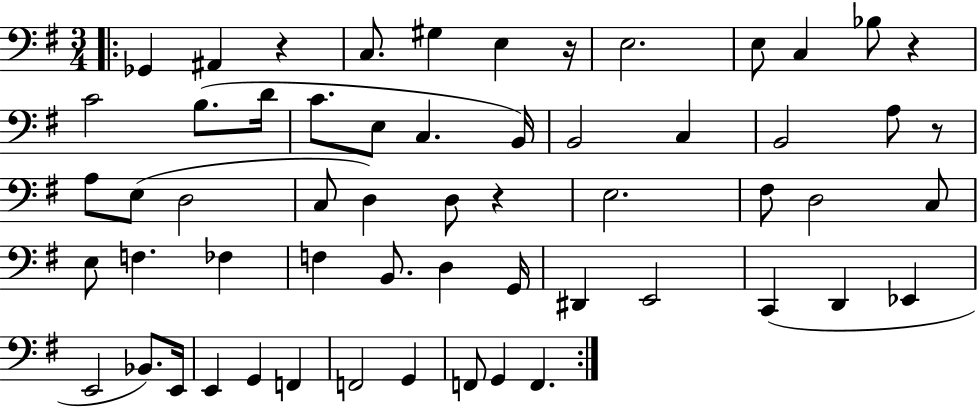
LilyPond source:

{
  \clef bass
  \numericTimeSignature
  \time 3/4
  \key g \major
  \repeat volta 2 { \bar ".|:" ges,4 ais,4 r4 | c8. gis4 e4 r16 | e2. | e8 c4 bes8 r4 | \break c'2 b8.( d'16 | c'8. e8 c4. b,16) | b,2 c4 | b,2 a8 r8 | \break a8 e8( d2 | c8 d4) d8 r4 | e2. | fis8 d2 c8 | \break e8 f4. fes4 | f4 b,8. d4 g,16 | dis,4 e,2 | c,4( d,4 ees,4 | \break e,2 bes,8.) e,16 | e,4 g,4 f,4 | f,2 g,4 | f,8 g,4 f,4. | \break }
}